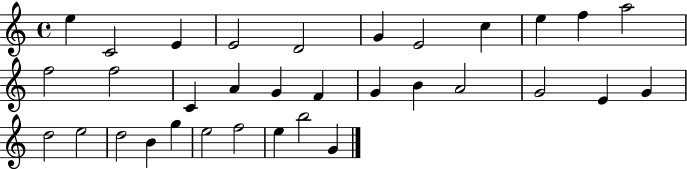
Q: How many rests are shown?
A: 0